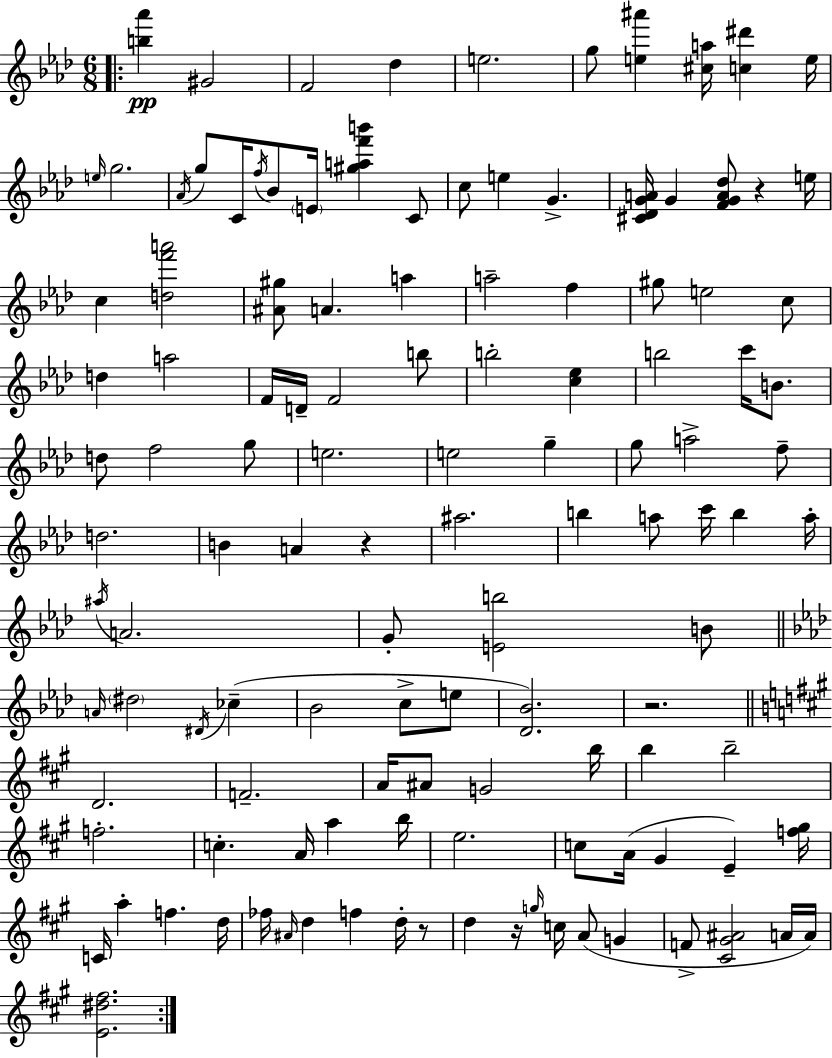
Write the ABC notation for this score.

X:1
T:
M:6/8
L:1/8
K:Ab
|: !pp![=ba']2 ^G4 | F4 d2 | =e6 | g [=e^a']2 [^c=a]/2 [=c^d']2 =e/2 |
{=e/2} g6 | {/A/2} g C/2 {/f/2} B =E/2 [^g=af'=b']2 C | c =e2 !accent!G3 | [^CDG=A]/2 G2 [FG=Ad] z2 =e/2 |
c2 [=df'=a']4 | [^A^g] =A3 =a2 | !tenuto!=a4 f2 | ^g =e4 c |
=d2 =a4 | F/2 !tenuto!=D/2 F4 =b | .=b4 [ce]2 | =b4 c'/2 =B3/2 |
=d f4 g | =e6 | =e4 !tenuto!g2 | g !accent!=a4 !tenuto!f |
=d6 | =B2 =A2 z2 | ^a6 | =b2 =a c'/2 =b2 .=a/2 |
{/^a/2} =A6 | .G [=E=b]4 =B ||
K:Ab
{=A/2} ^d4 {/^D/2} (!tenuto!_c2 | B4 !accent!c =e | [DB]6) | z6 ||
K:A
D6 | !tenuto!=F6 | A/2 ^A =G4 b/2 | b2 !tenuto!b4 |
.=f6 | .=c3 A/2 a2 b/2 | e6 | =c (A/2 G2 !tenuto!E2) [=fg]/2 |
=C/2 .a2 =f3 d/2 | _f/2 {^A/2} d2 =f2 .d/2 z | d2 z/2 {=g/2} =c/2 (A =G2 | !accent!=F [CG^A]4 =A/2 =A/2) |
[E^df]6 :|